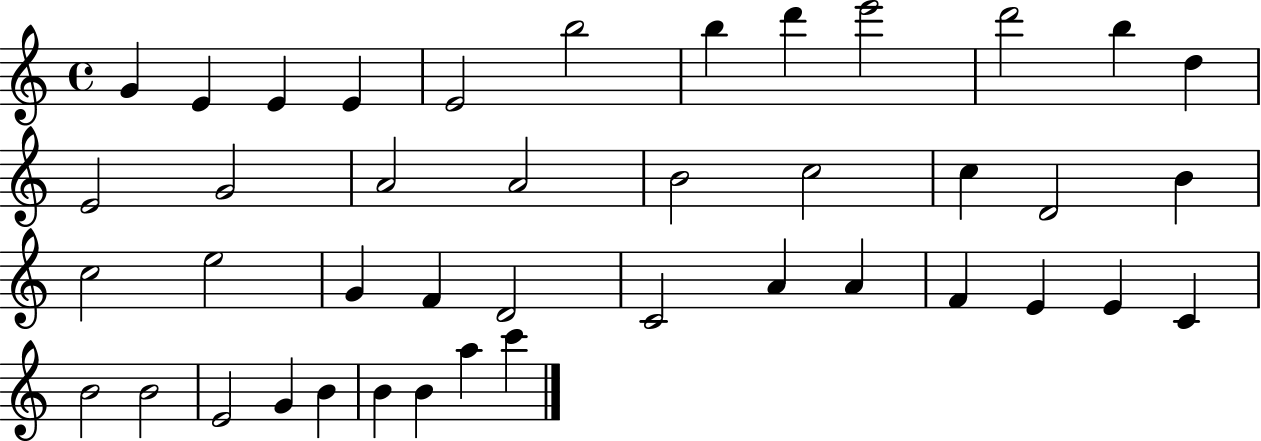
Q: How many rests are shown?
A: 0